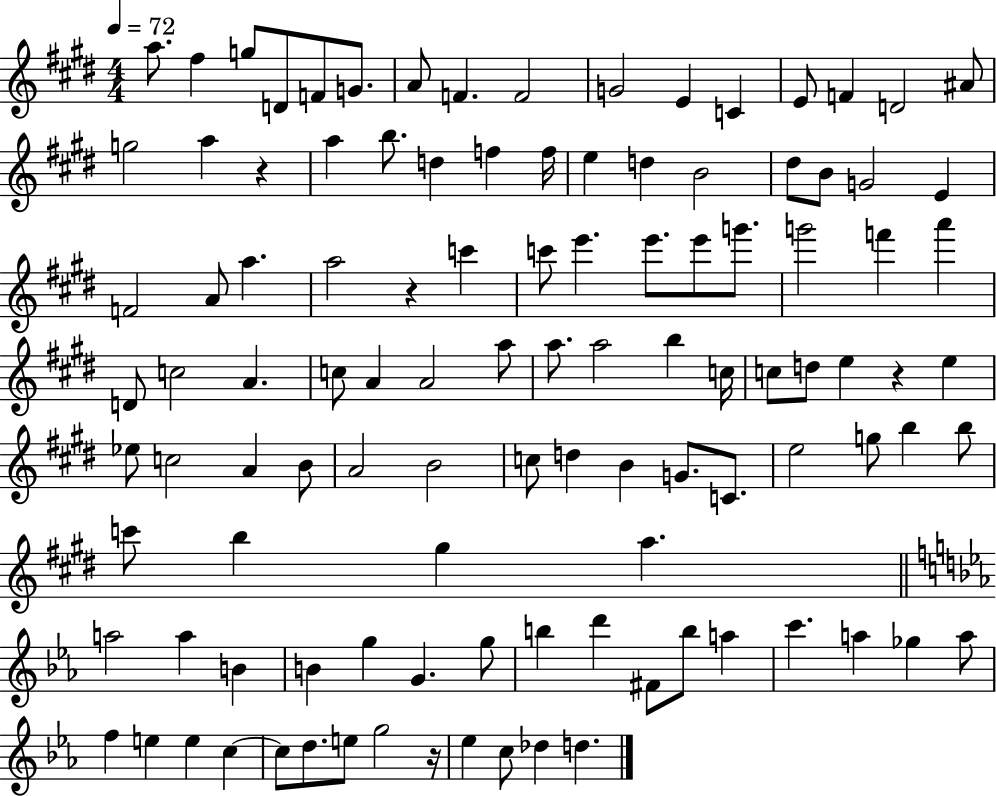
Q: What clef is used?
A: treble